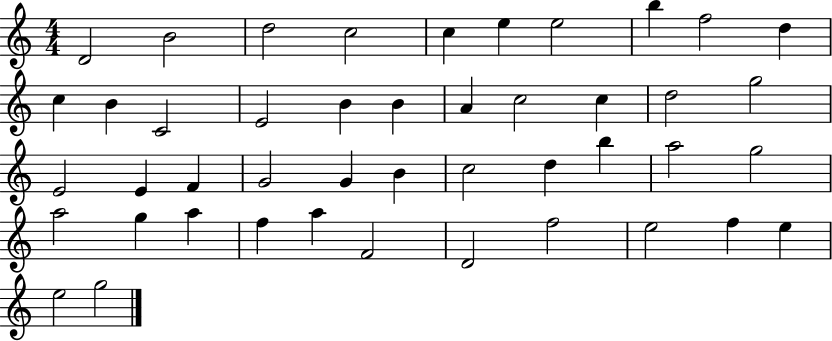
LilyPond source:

{
  \clef treble
  \numericTimeSignature
  \time 4/4
  \key c \major
  d'2 b'2 | d''2 c''2 | c''4 e''4 e''2 | b''4 f''2 d''4 | \break c''4 b'4 c'2 | e'2 b'4 b'4 | a'4 c''2 c''4 | d''2 g''2 | \break e'2 e'4 f'4 | g'2 g'4 b'4 | c''2 d''4 b''4 | a''2 g''2 | \break a''2 g''4 a''4 | f''4 a''4 f'2 | d'2 f''2 | e''2 f''4 e''4 | \break e''2 g''2 | \bar "|."
}